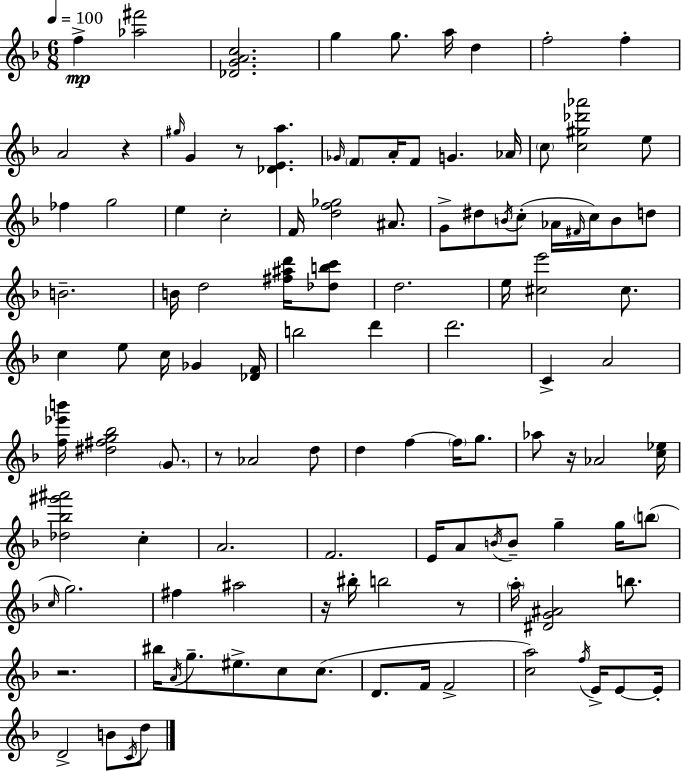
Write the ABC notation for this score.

X:1
T:
M:6/8
L:1/8
Q:1/4=100
K:Dm
!mp!!accent!f2 [_a^f']4 | [_DGAc]6 | g2 g3/2 a/2 d2 | .f4 .f2 |
A4 z2 | {^g/2} =G2 z [_DEa]3 | {_G/2} F .A/2 F =G3 _A/2 | c [c^g_d'_a']4 e |
_f2 g4 | e2 .c4 | F/2 [df_g]4 ^A3/2 | !accent!G ^d {/=B/2} (.c _A/2 {^F/2} c/2) =B =d |
!tenuto!=B6 | =B/2 d4 [^f^ad']/2 [_d=bc'] | d6 | e/2 [^ce']4 ^c3/2 |
c2 e c/2 _G2 [_DF]/2 | =b4 d'2 | d'6 | !accent!C2 A4 |
[f_e'=b']/2 [^d^fg_b]4 G3/2 | z _A4 d | d2 f2- f/2 g3/2 | _a z/2 _A4 [c_e]/2 |
[_db^g'^a']4 .c2 | A6 | F6 | E/2 A {/=B/2} !tenuto!=B !tenuto!g2 g/2 (=b |
{c/2} g6) | ^f2 ^a4 | z/2 .^b/2 =b4 z | .a/2 [^DG^A]4 =b3/2 |
z6 | ^b/2 {/A/2} !tenuto!g3/2 !accent!^e3/2 c (c3/2 | D3/2 F/2 !accent!F4 | [ca]4) {/f/2} !accent!E/2 E- .E/2 |
!accent!D4 =B {/C/2} d |]